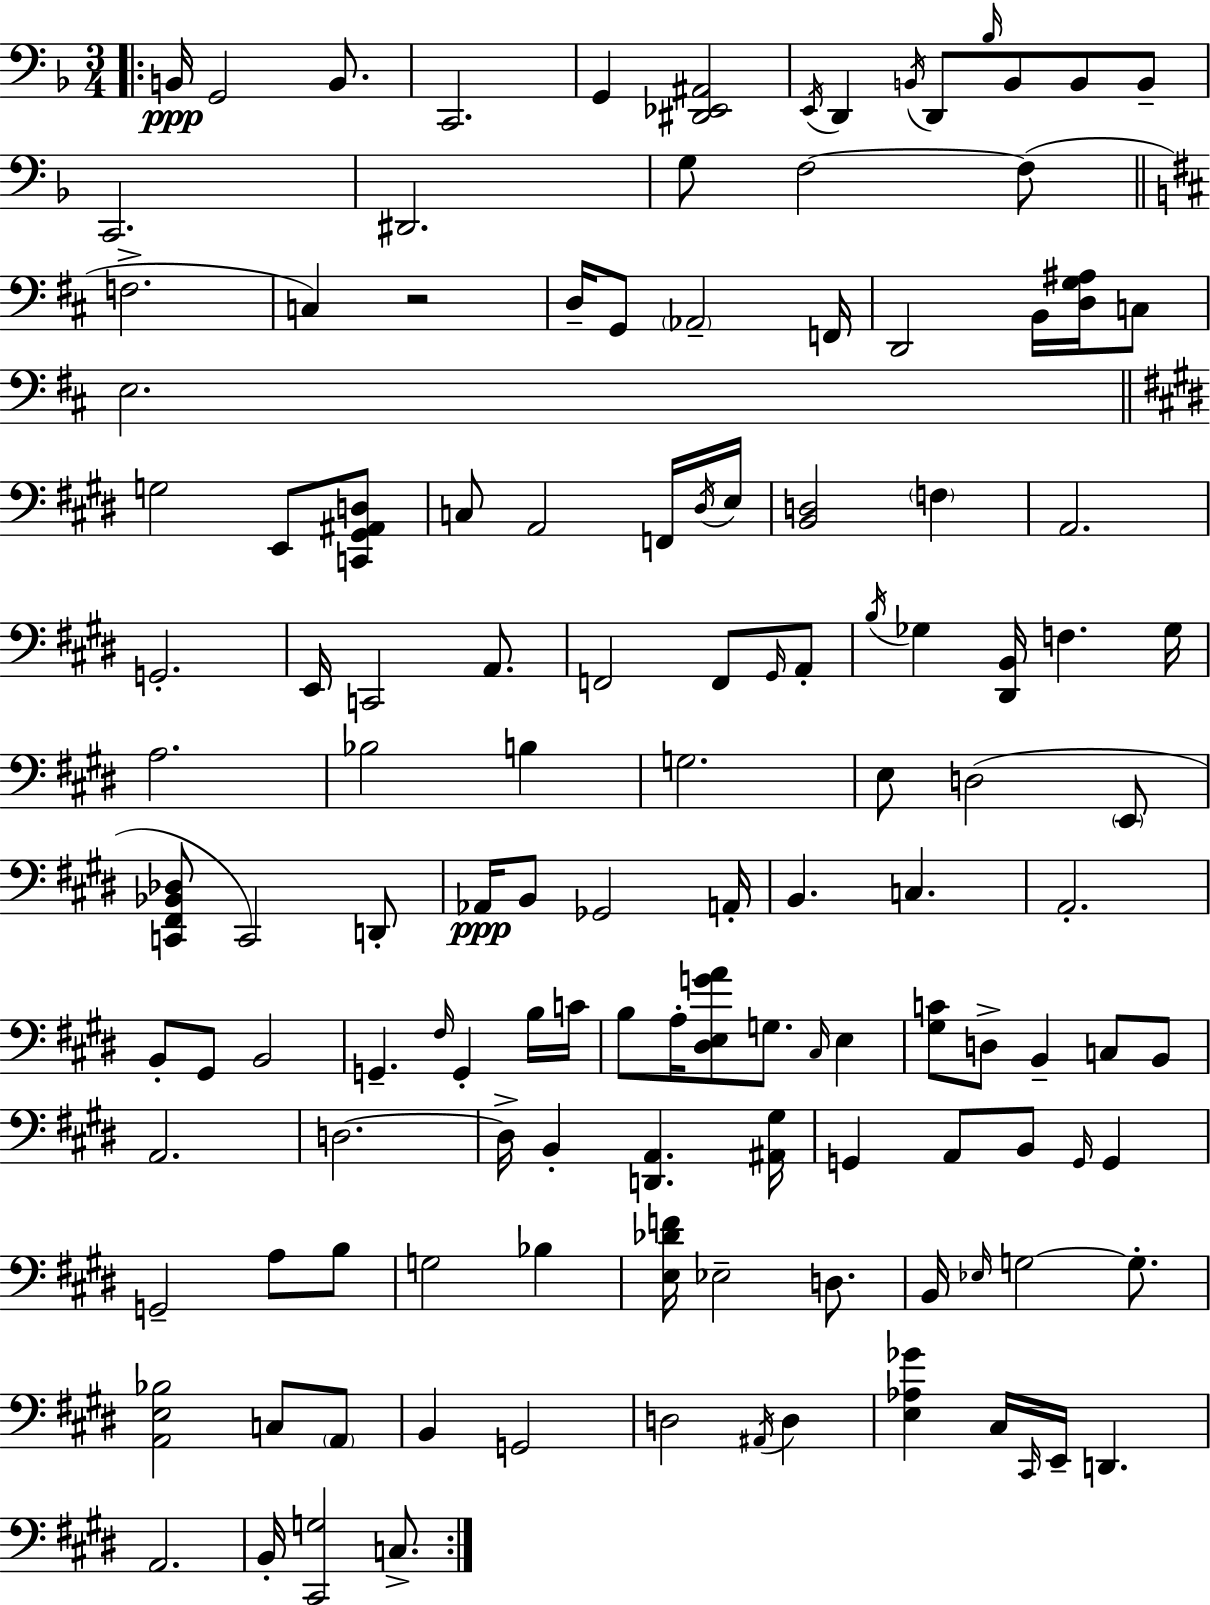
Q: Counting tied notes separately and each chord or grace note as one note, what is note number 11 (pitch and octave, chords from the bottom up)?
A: Bb3